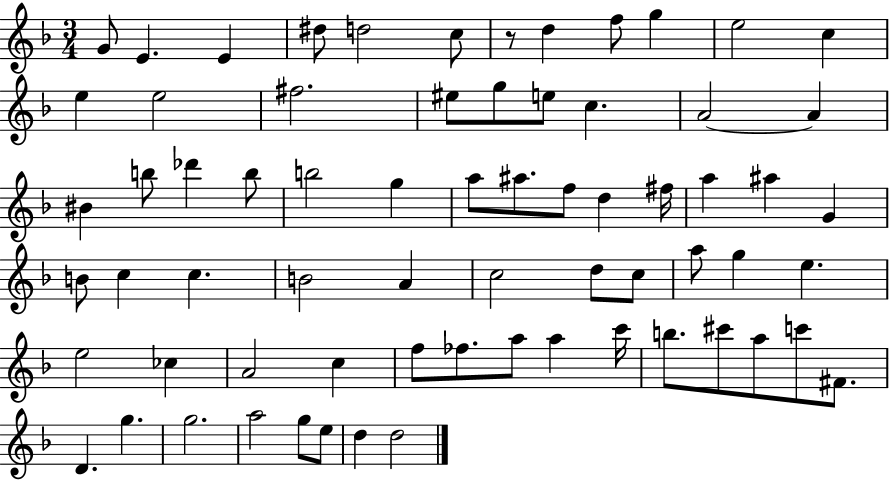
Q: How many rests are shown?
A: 1